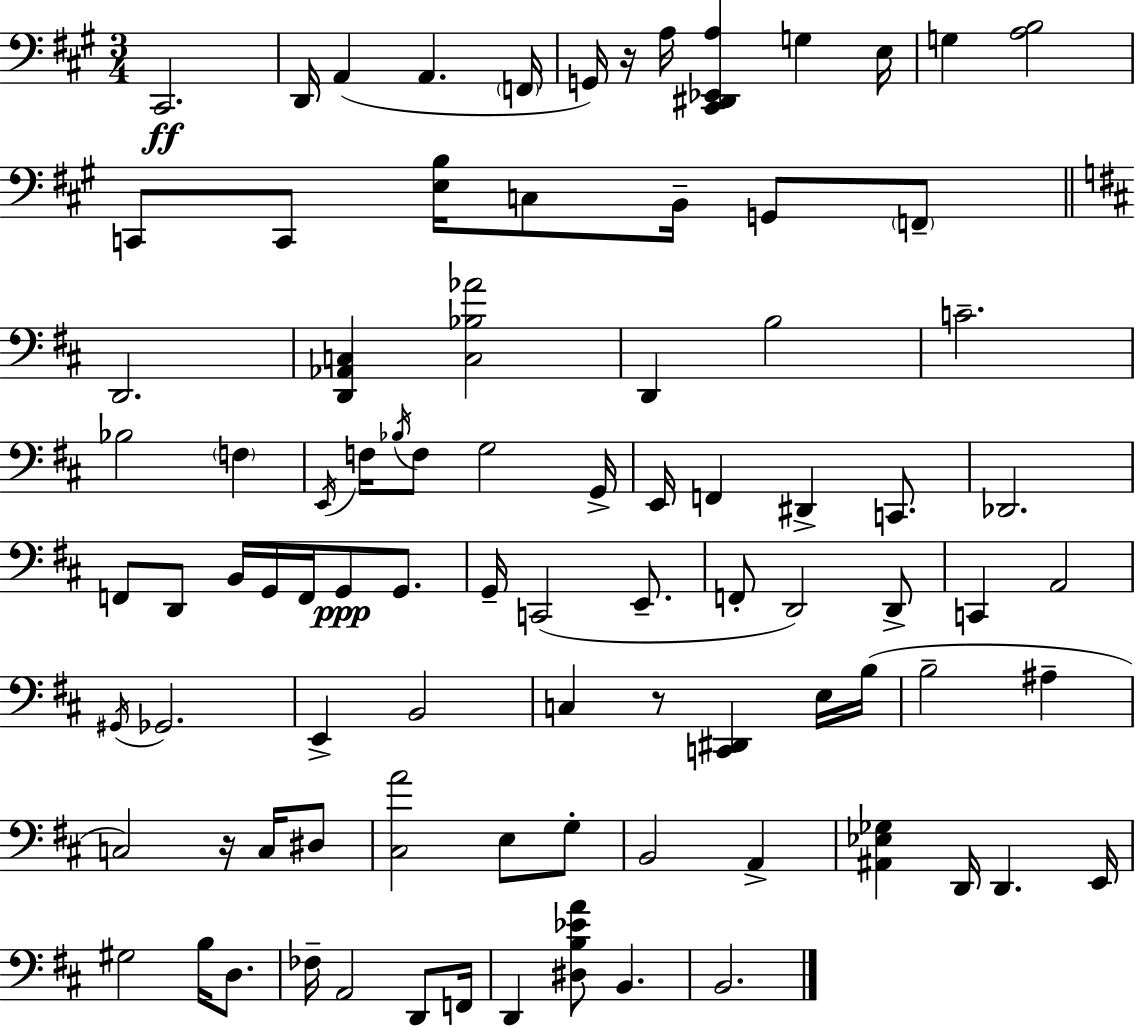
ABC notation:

X:1
T:
M:3/4
L:1/8
K:A clef=bass
!ff!C,,6 | D,,/2 (A,,2 A,,3 =F,,/2 | =G,,/2) z/2 A,/2 [C,,^D,,_E,,A,]2 =G,2 =E,/2 | =G,2 [A,B,]4 |
=C,, =C,, [E,B,]/2 =C, !tenuto!B,,/2 =G,, !tenuto!=F,, ||
K:Bm clef=bass
D,,6 | [D,,_A,,=C,]2 [=C,_B,_A]4 | D,,2 B,4 | !tenuto!=C6 |
_B,4 =F,2 | {/E,,/2} =F,/2 {/_B,/2} =F, G,4 !accent!G,,/2 | E,,/2 =F,,2 !accent!^D,,2 =C,,3/2 | _D,,6 |
=F,, D,, B,,/2 G,,/2 =F,,/2 !ppp!G,, G,,3/2 | !tenuto!G,,/2 (=C,,4 !tenuto!E,,3/2 | .=F,, D,,4) !accent!D,, | =C,,2 A,,4 |
{/^G,,/2} _G,,6 | !accent!E,,2 B,,4 | =C,2 z [=C,,^D,,]2 E,/2 (B,/2 | !tenuto!B,4 !tenuto!^A,2 |
=C,4) z/2 =C,/2 ^D, | [C,A]4 E, .G, | B,,4 !accent!A,,2 | [^A,,_E,_G,]2 D,,/2 D,,3 =E,,/2 |
^G,4 B,/2 D,3/2 | !tenuto!_F,/2 A,,4 D,, =F,,/2 | D,,2 [^D,B,_EA] B,,3 | B,,6 |]